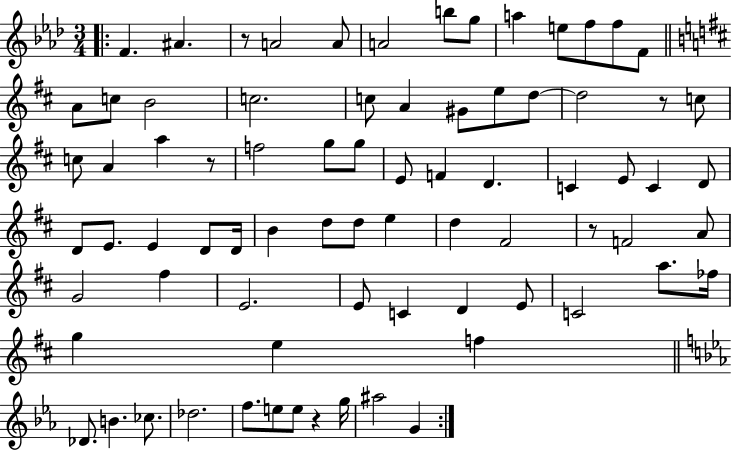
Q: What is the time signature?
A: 3/4